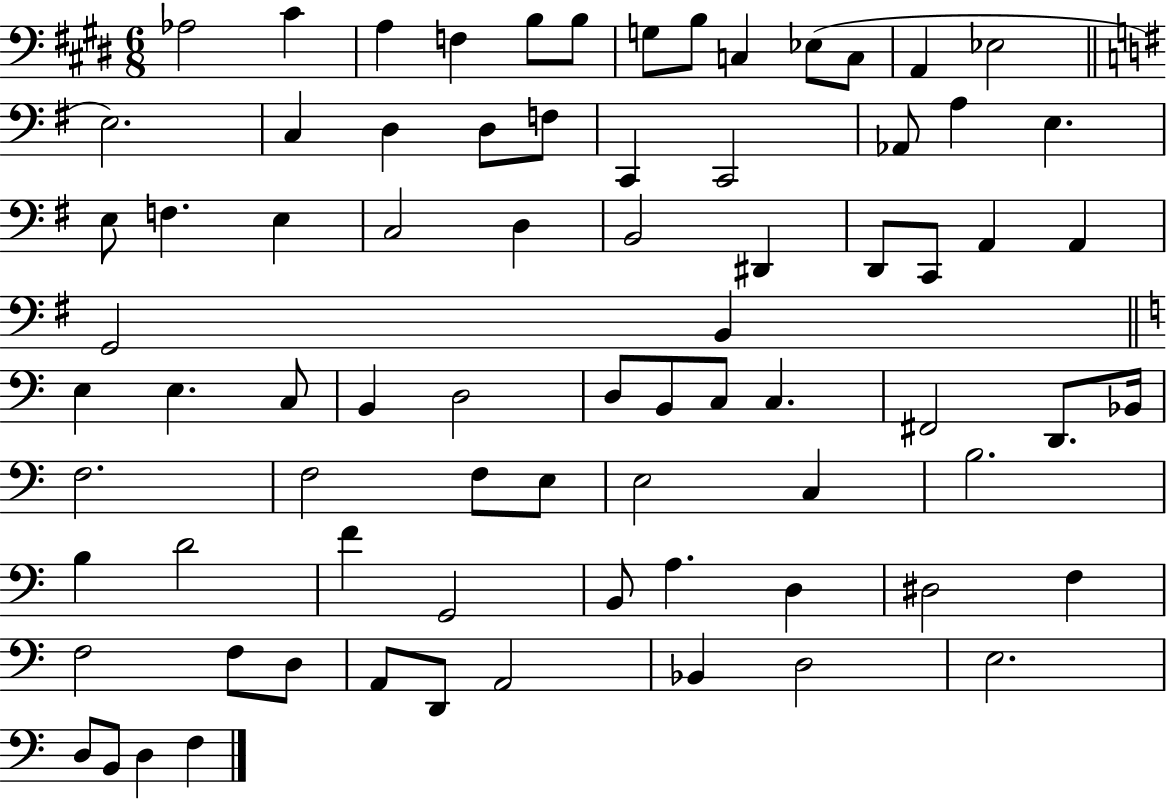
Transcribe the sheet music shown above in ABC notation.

X:1
T:
M:6/8
L:1/8
K:E clef=bass
_A,4 C2 | A,2 =F,2 B, B, | =G, B, =C,2 (_E, =C, | A,,2 _E,4 ||
K:G clef=bass
E,6) | C,2 D,2 D, =F, | C,,2 C,,4 | _A,, =A,2 E,3 |
E, =F,3 E,2 | C,4 D,2 | B,,4 ^D,,2 | D,, C,, A,,2 A,,2 |
G,,4 B,,2 ||
K:Am clef=bass
E,2 E,3 C, | B,,2 D,4 | D, B,, C, C,3 | ^F,,4 D,,3/2 _B,,/2 |
F,6 | F,4 F, E, | E,4 C,2 | B,6 |
B,2 D4 | F2 G,,4 | B,, A,3 D,2 | ^D,4 F,2 |
F,4 F, D, | A,, D,, A,,4 | _B,,2 D,4 | E,6 |
D, B,, D,2 F,2 |]